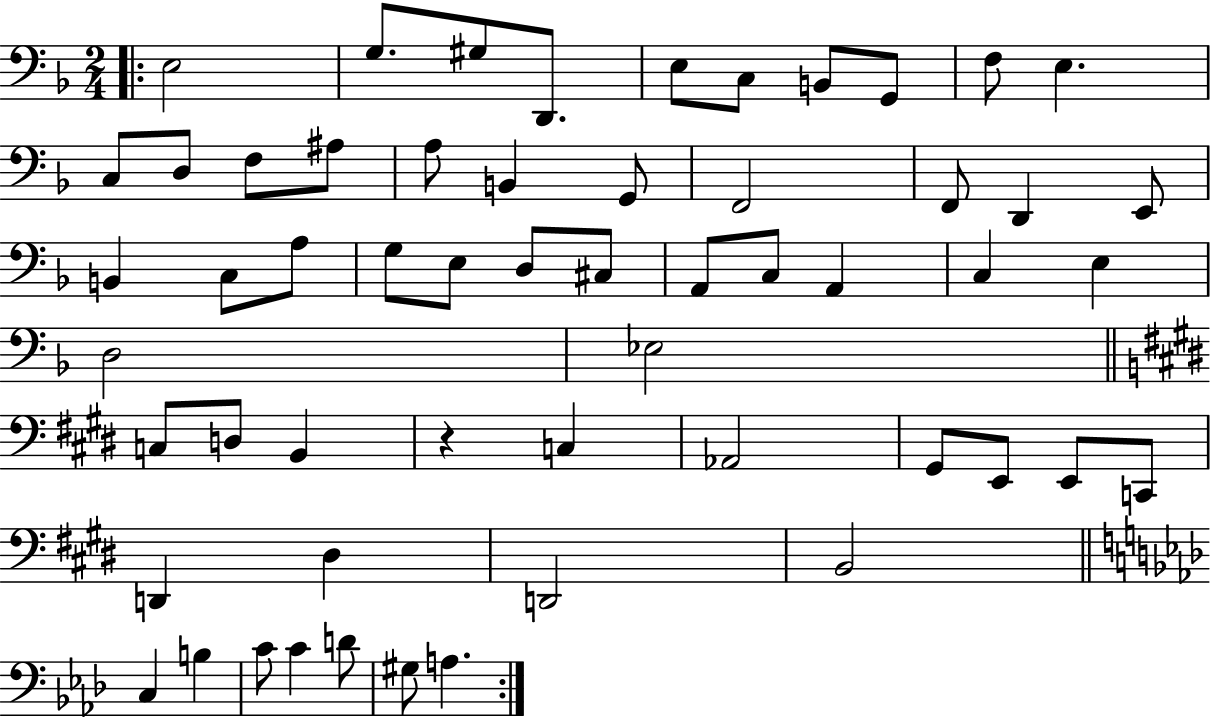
X:1
T:
M:2/4
L:1/8
K:F clef=bass
|: E,4 | G,3/2 ^G, D,,3/2 | E, C, =B,, G,, | F, E,3 |
C, D, F, ^A, | A, =B,,2 G,, | F,,4 | F,, D,,2 E,, |
=B,,2 C, A, | G, E, D, ^C, | A,, C, A,,2 | C,2 E,2 |
D,4 | _E,4 ||
K:E clef=bass
=C, =D, B,,2 | z2 =C,2 | _A,,4 | G,, E,, E,, =C,, |
=D,,2 ^D,2 | =D,,4 | B,,4 ||
K:Ab clef=bass
C,2 =B,2 | C C2 =D | ^G, =A,3 :|